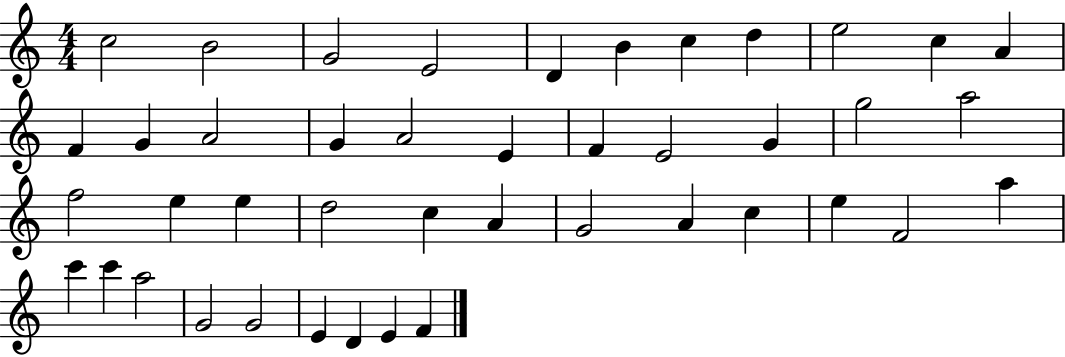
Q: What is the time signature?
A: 4/4